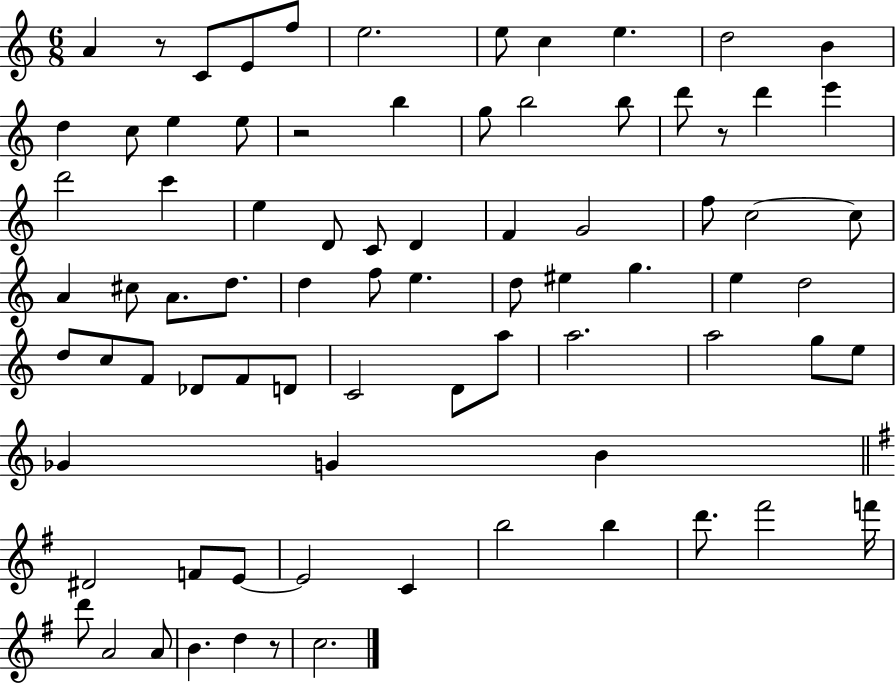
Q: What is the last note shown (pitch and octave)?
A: C5